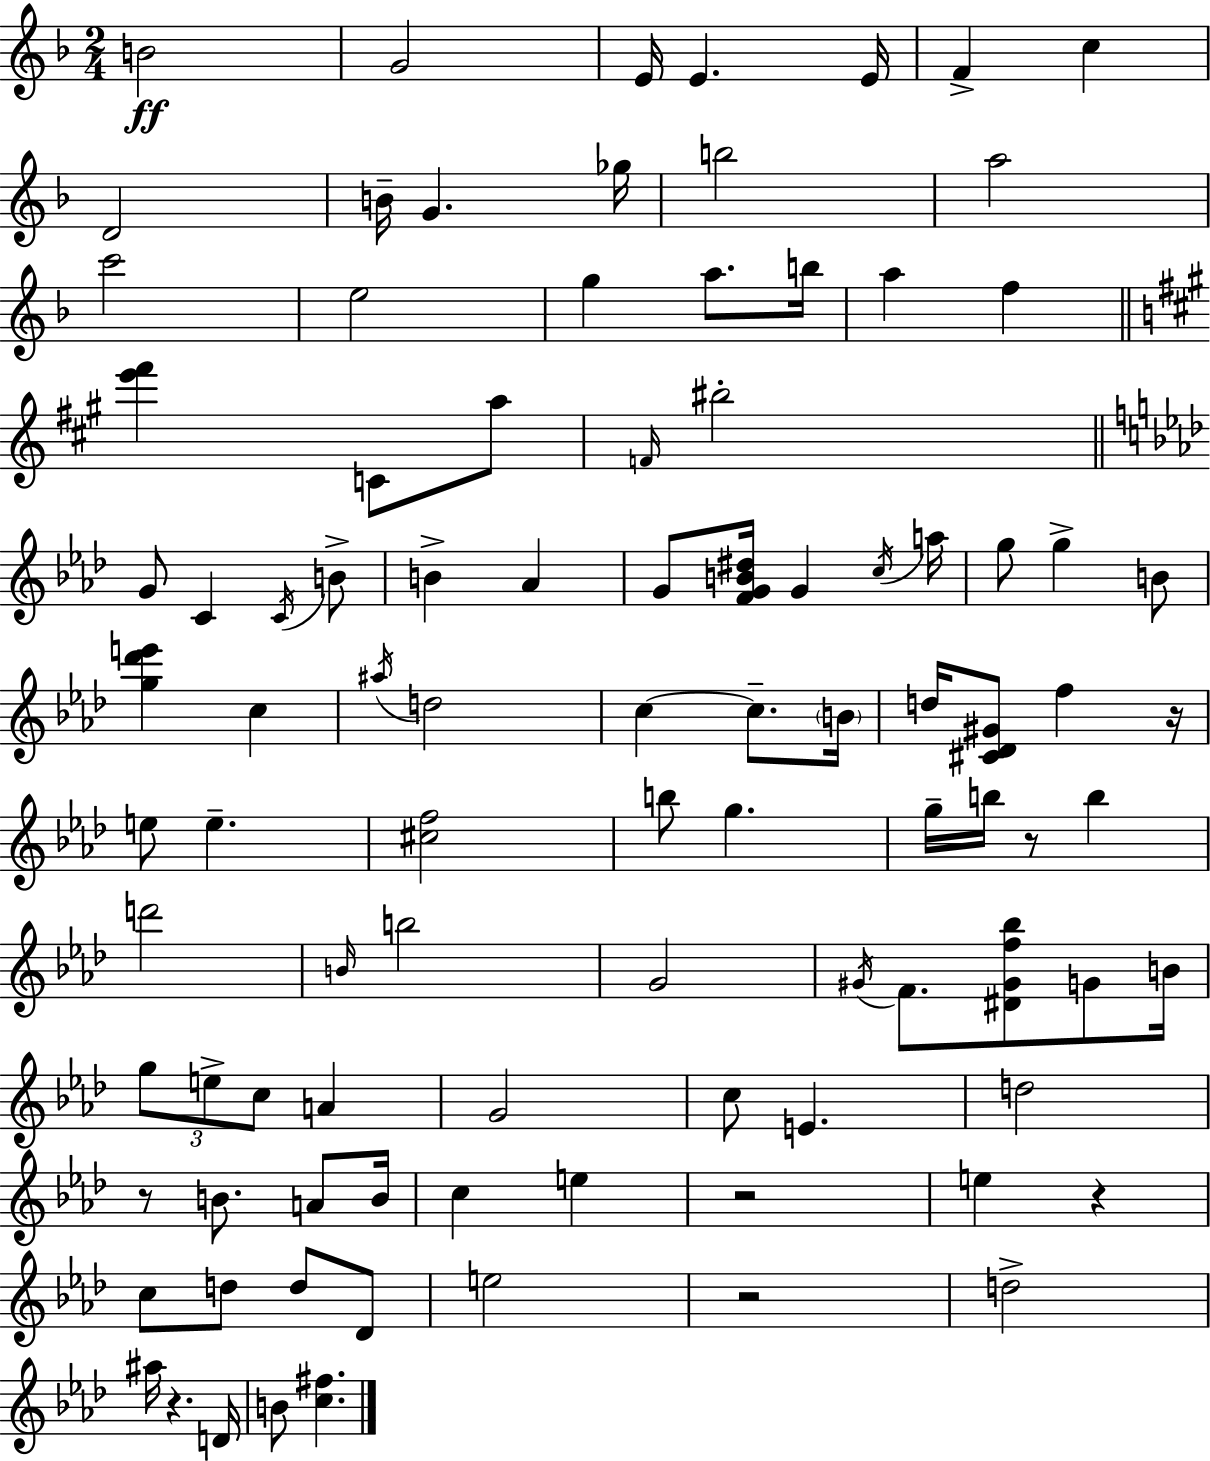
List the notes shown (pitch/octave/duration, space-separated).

B4/h G4/h E4/s E4/q. E4/s F4/q C5/q D4/h B4/s G4/q. Gb5/s B5/h A5/h C6/h E5/h G5/q A5/e. B5/s A5/q F5/q [E6,F#6]/q C4/e A5/e {F4/s} B#5/h G4/e C4/q {C4/s} B4/e B4/q Ab4/q G4/e [F4,G4,B4,D#5]/s G4/q {C5/s} A5/s G5/e G5/q B4/e [G5,Db6,E6]/q C5/q {A#5/s} D5/h C5/q C5/e. B4/s D5/s [C#4,Db4,G#4]/e F5/q R/s E5/e E5/q. [C#5,F5]/h B5/e G5/q. G5/s B5/s R/e B5/q D6/h {B4/s} B5/h G4/h {G#4/s} F4/e. [D#4,G#4,F5,Bb5]/e G4/e B4/s 3(G5/e E5/e C5/e) A4/q G4/h C5/e E4/q. D5/h R/e B4/e. A4/e B4/s C5/q E5/q R/h E5/q R/q C5/e D5/e D5/e Db4/e E5/h R/h D5/h A#5/s R/q. D4/s B4/e [C5,F#5]/q.